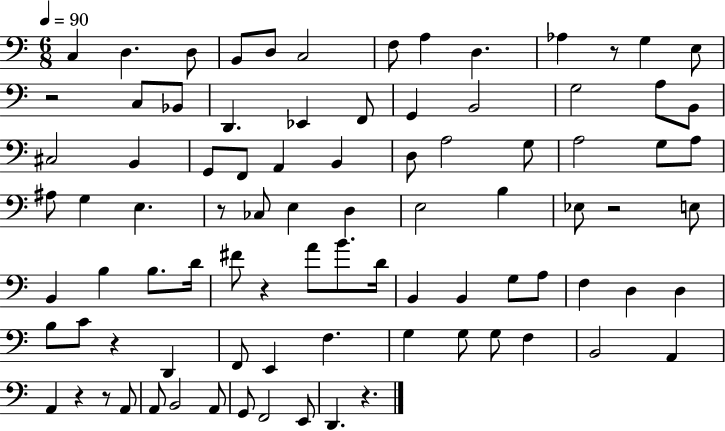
X:1
T:
M:6/8
L:1/8
Q:1/4=90
K:C clef=bass
C,2 D,3 D, | B,, D, C,4 | F, A,2 D,3 | _A,2 z G,2 E, |
z4 C, _B,, | D,,3 _E,,2 F,, | G,,2 B,,4 | G,4 A, B,, |
^C,4 B,,2 | G,, F,, A,,2 B,,2 | D, A,4 G, | A,4 G, A, |
^A, G,2 E,3 | z _C, E,2 D,2 | E,4 B,2 | _E, z4 =E, |
B,,2 B,2 B,3/2 D/2 | ^F z2 A B3/2 D/2 | B,,2 B,,2 G, A, | F,2 D,2 D,2 |
B, C z2 D,,2 | F,, E,,2 F,3 | G,2 G, G, F,2 | B,,4 A,,2 |
A,,2 z2 z A,, | A,, B,,4 A,, | G,, F,,4 E,, | D,,3 z3 |]